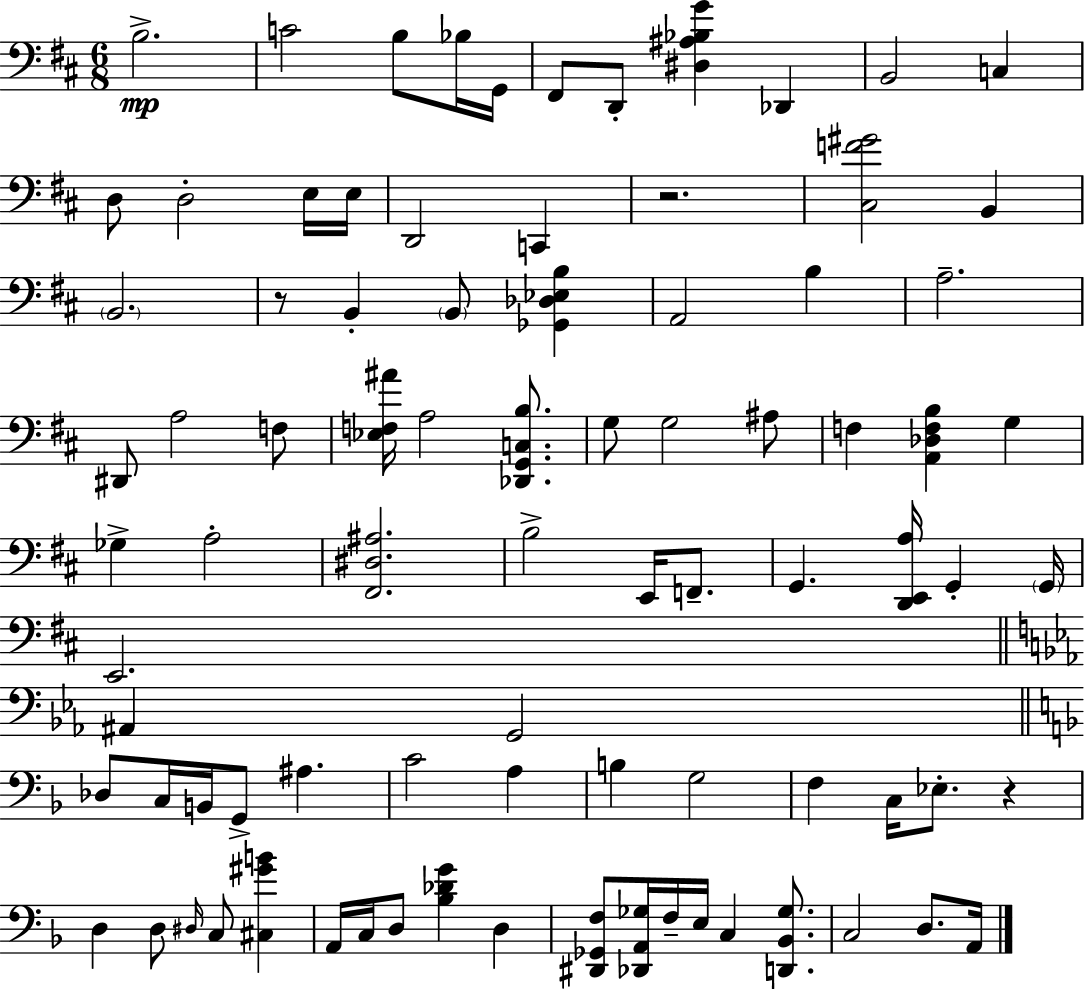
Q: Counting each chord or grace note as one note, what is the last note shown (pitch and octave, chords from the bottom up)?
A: A2